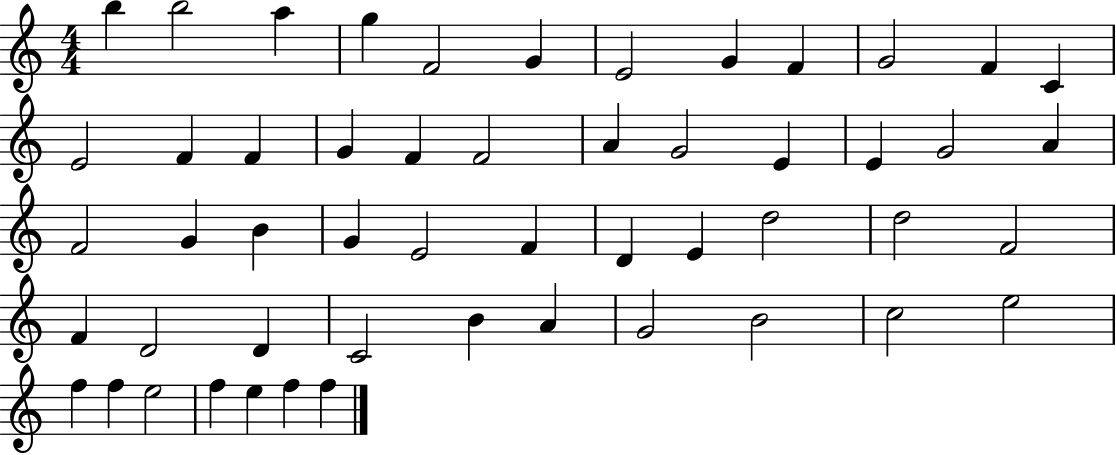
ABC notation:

X:1
T:
M:4/4
L:1/8
K:C
b2 b4 a2 | g2 F4 G2 | E4 G2 F2 | G4 F2 C2 |
E4 F2 F2 | G2 F2 F4 | A2 G4 E2 | E2 G4 A2 |
F4 G2 B2 | G2 E4 F2 | D2 E2 d4 | d4 F4 |
F2 D4 D2 | C4 B2 A2 | G4 B4 | c4 e4 |
f2 f2 e4 | f2 e2 f2 f2 |]